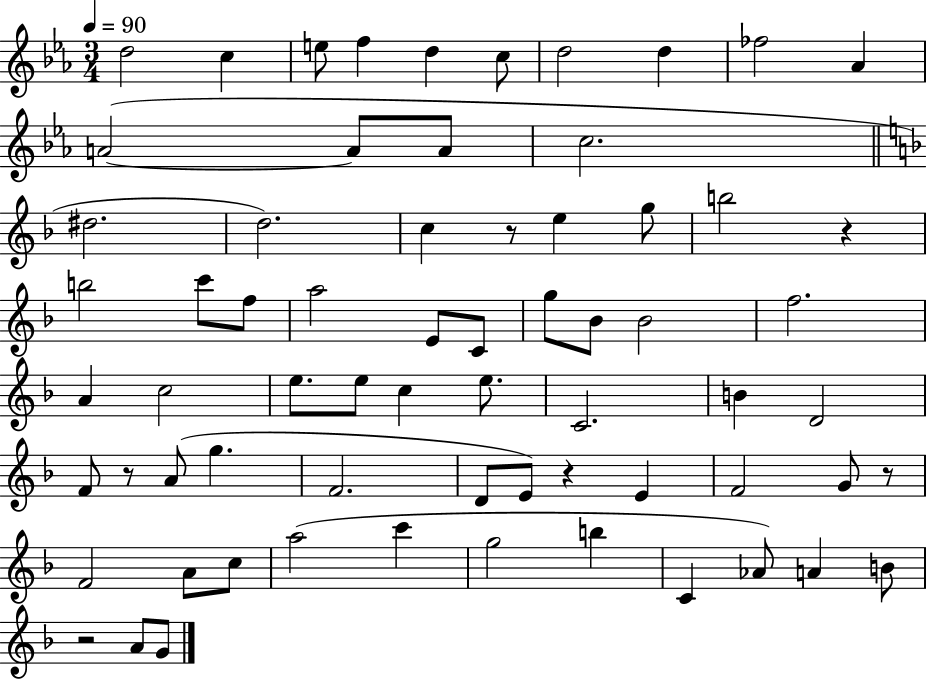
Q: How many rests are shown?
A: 6